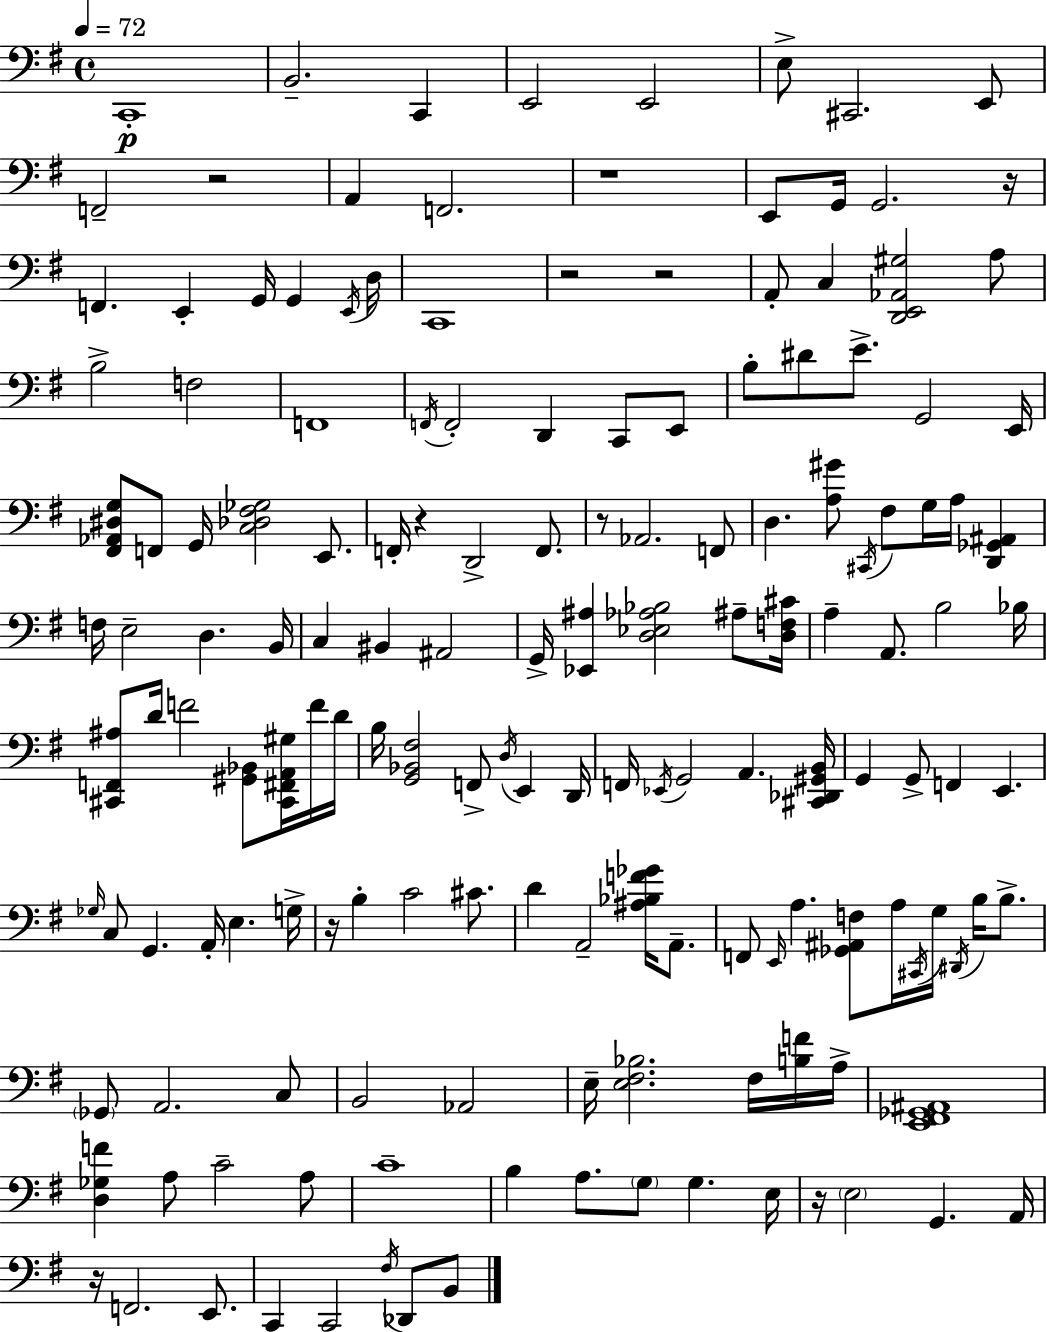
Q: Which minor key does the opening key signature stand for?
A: E minor